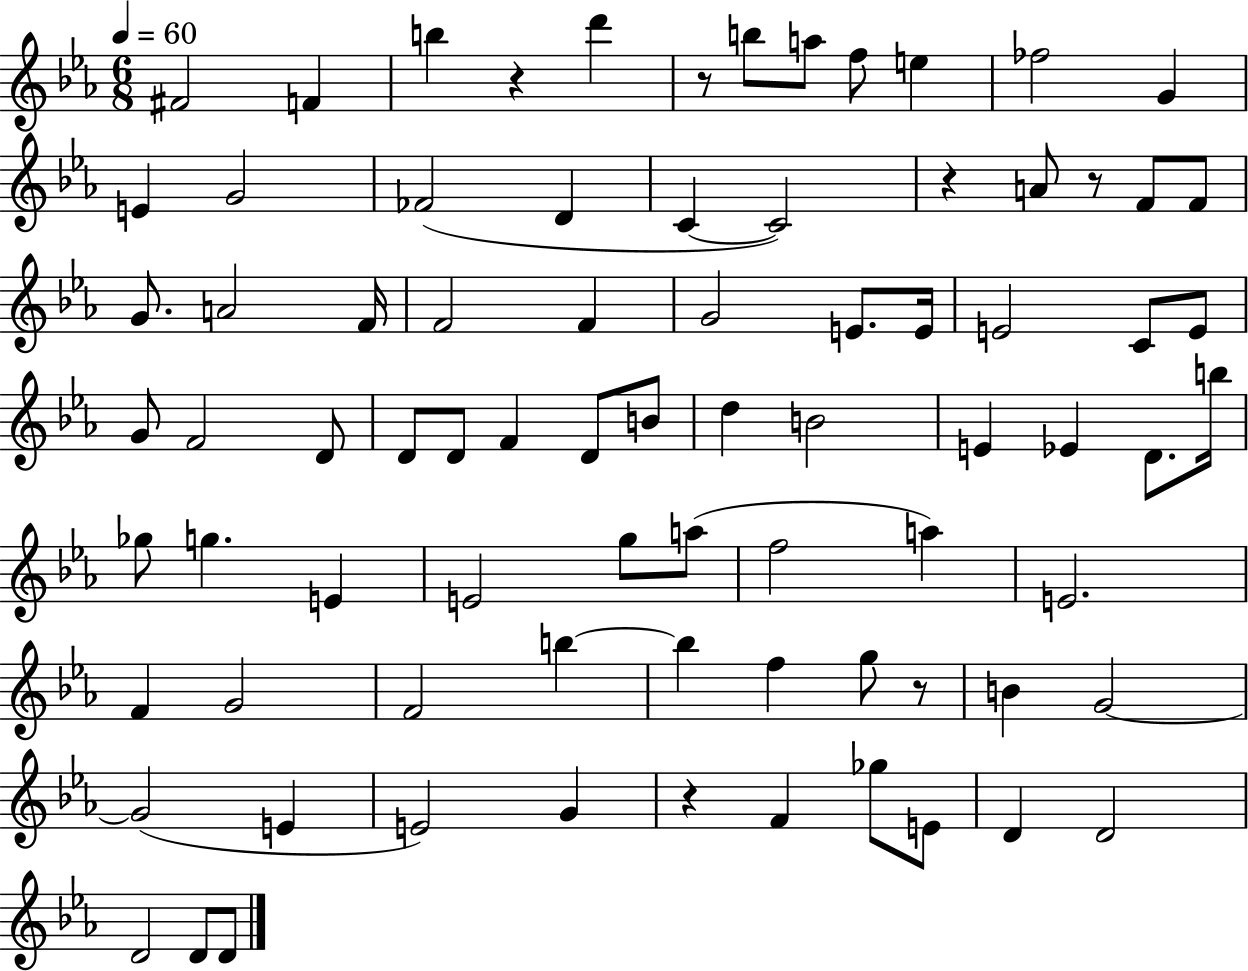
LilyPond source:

{
  \clef treble
  \numericTimeSignature
  \time 6/8
  \key ees \major
  \tempo 4 = 60
  fis'2 f'4 | b''4 r4 d'''4 | r8 b''8 a''8 f''8 e''4 | fes''2 g'4 | \break e'4 g'2 | fes'2( d'4 | c'4~ c'2) | r4 a'8 r8 f'8 f'8 | \break g'8. a'2 f'16 | f'2 f'4 | g'2 e'8. e'16 | e'2 c'8 e'8 | \break g'8 f'2 d'8 | d'8 d'8 f'4 d'8 b'8 | d''4 b'2 | e'4 ees'4 d'8. b''16 | \break ges''8 g''4. e'4 | e'2 g''8 a''8( | f''2 a''4) | e'2. | \break f'4 g'2 | f'2 b''4~ | b''4 f''4 g''8 r8 | b'4 g'2~ | \break g'2( e'4 | e'2) g'4 | r4 f'4 ges''8 e'8 | d'4 d'2 | \break d'2 d'8 d'8 | \bar "|."
}